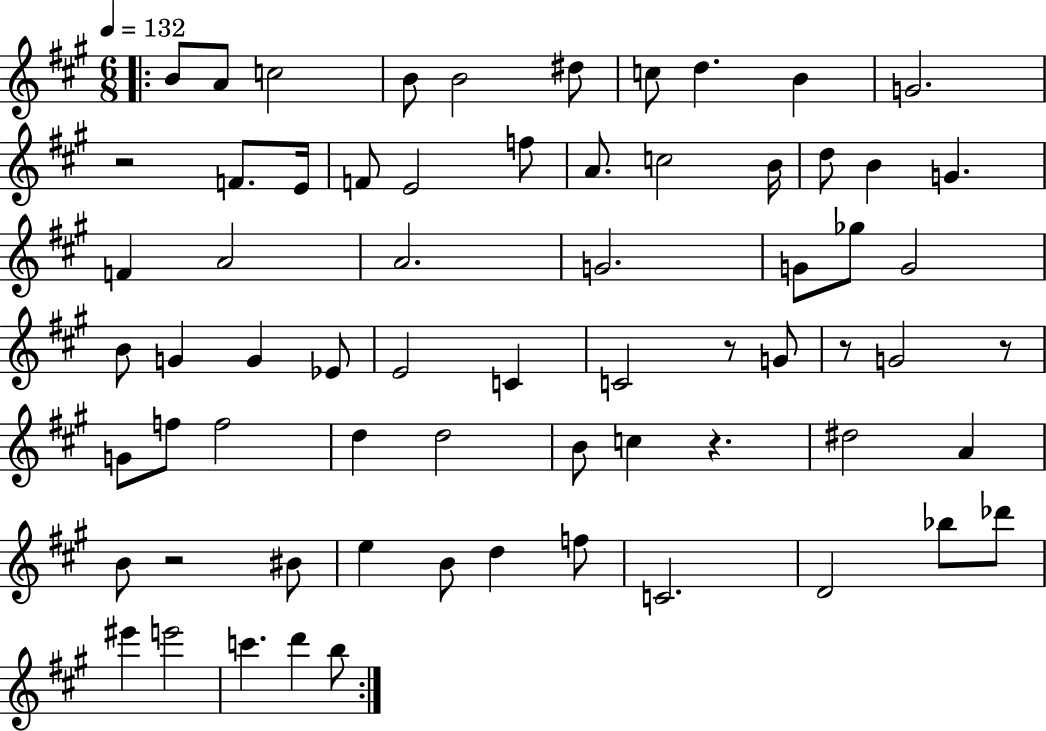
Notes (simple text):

B4/e A4/e C5/h B4/e B4/h D#5/e C5/e D5/q. B4/q G4/h. R/h F4/e. E4/s F4/e E4/h F5/e A4/e. C5/h B4/s D5/e B4/q G4/q. F4/q A4/h A4/h. G4/h. G4/e Gb5/e G4/h B4/e G4/q G4/q Eb4/e E4/h C4/q C4/h R/e G4/e R/e G4/h R/e G4/e F5/e F5/h D5/q D5/h B4/e C5/q R/q. D#5/h A4/q B4/e R/h B#4/e E5/q B4/e D5/q F5/e C4/h. D4/h Bb5/e Db6/e E#6/q E6/h C6/q. D6/q B5/e